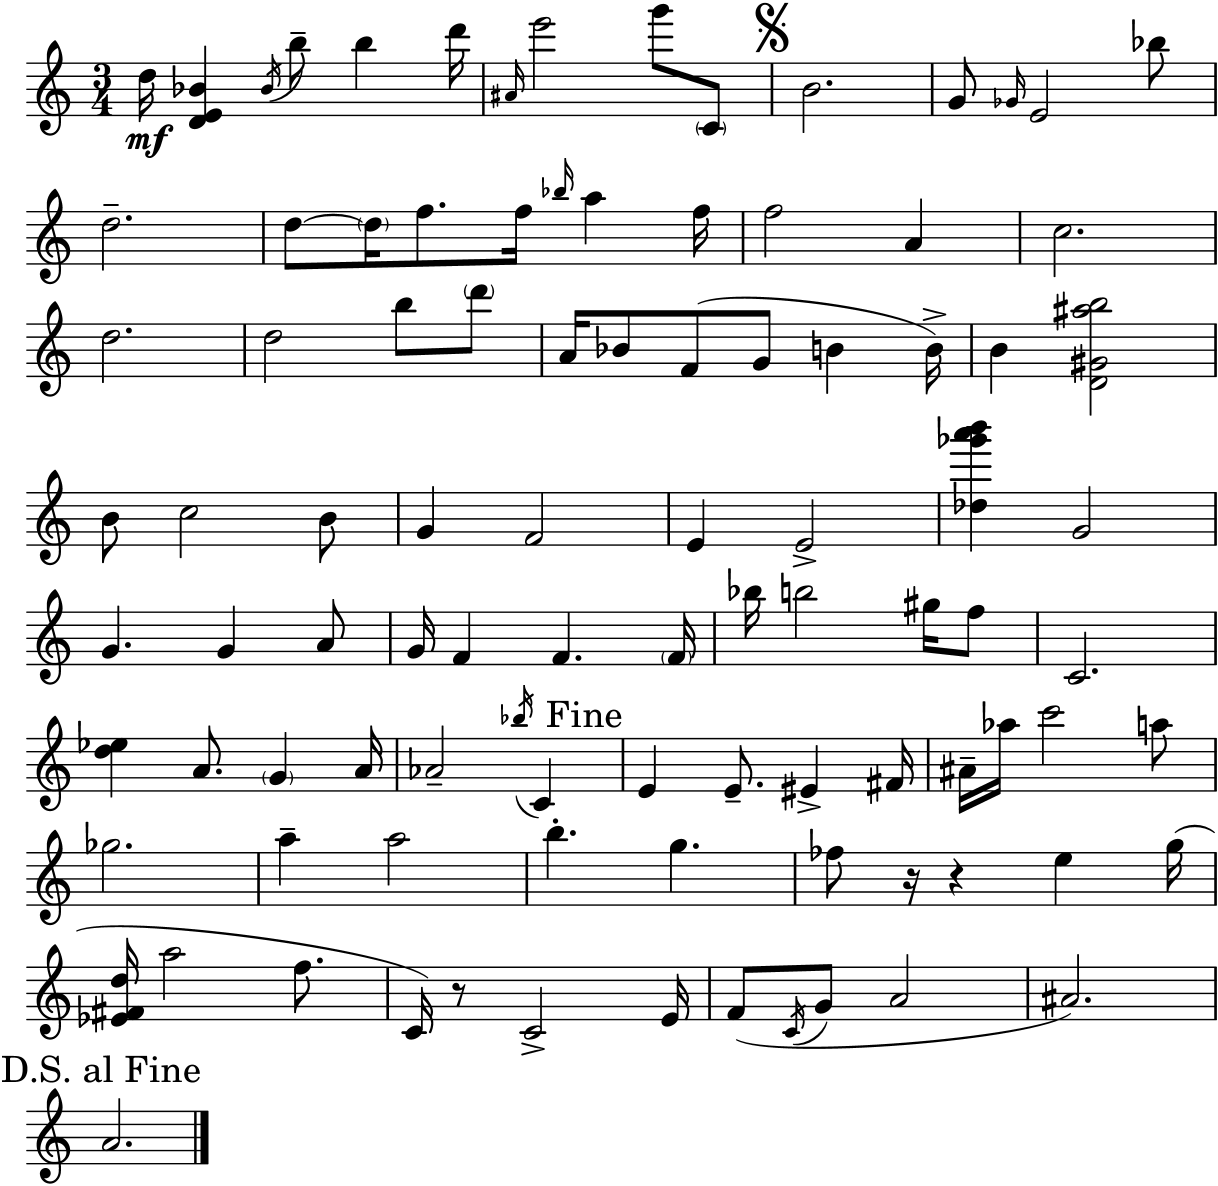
D5/s [D4,E4,Bb4]/q {Bb4/s} B5/e B5/q D6/s {A#4/s} E6/h G6/e C4/e B4/h. G4/e {Gb4/s} E4/h Bb5/e D5/h. D5/e D5/s F5/e. F5/s {Bb5/s} A5/q F5/s F5/h A4/q C5/h. D5/h. D5/h B5/e D6/e A4/s Bb4/e F4/e G4/e B4/q B4/s B4/q [D4,G#4,A#5,B5]/h B4/e C5/h B4/e G4/q F4/h E4/q E4/h [Db5,Gb6,A6,B6]/q G4/h G4/q. G4/q A4/e G4/s F4/q F4/q. F4/s Bb5/s B5/h G#5/s F5/e C4/h. [D5,Eb5]/q A4/e. G4/q A4/s Ab4/h {Bb5/s} C4/q E4/q E4/e. E#4/q F#4/s A#4/s Ab5/s C6/h A5/e Gb5/h. A5/q A5/h B5/q. G5/q. Fb5/e R/s R/q E5/q G5/s [Eb4,F#4,D5]/s A5/h F5/e. C4/s R/e C4/h E4/s F4/e {C4/s} G4/e A4/h A#4/h. A4/h.